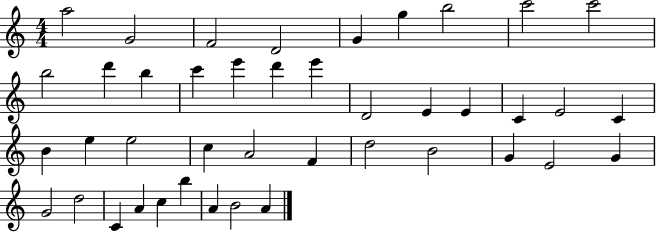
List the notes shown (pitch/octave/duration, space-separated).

A5/h G4/h F4/h D4/h G4/q G5/q B5/h C6/h C6/h B5/h D6/q B5/q C6/q E6/q D6/q E6/q D4/h E4/q E4/q C4/q E4/h C4/q B4/q E5/q E5/h C5/q A4/h F4/q D5/h B4/h G4/q E4/h G4/q G4/h D5/h C4/q A4/q C5/q B5/q A4/q B4/h A4/q